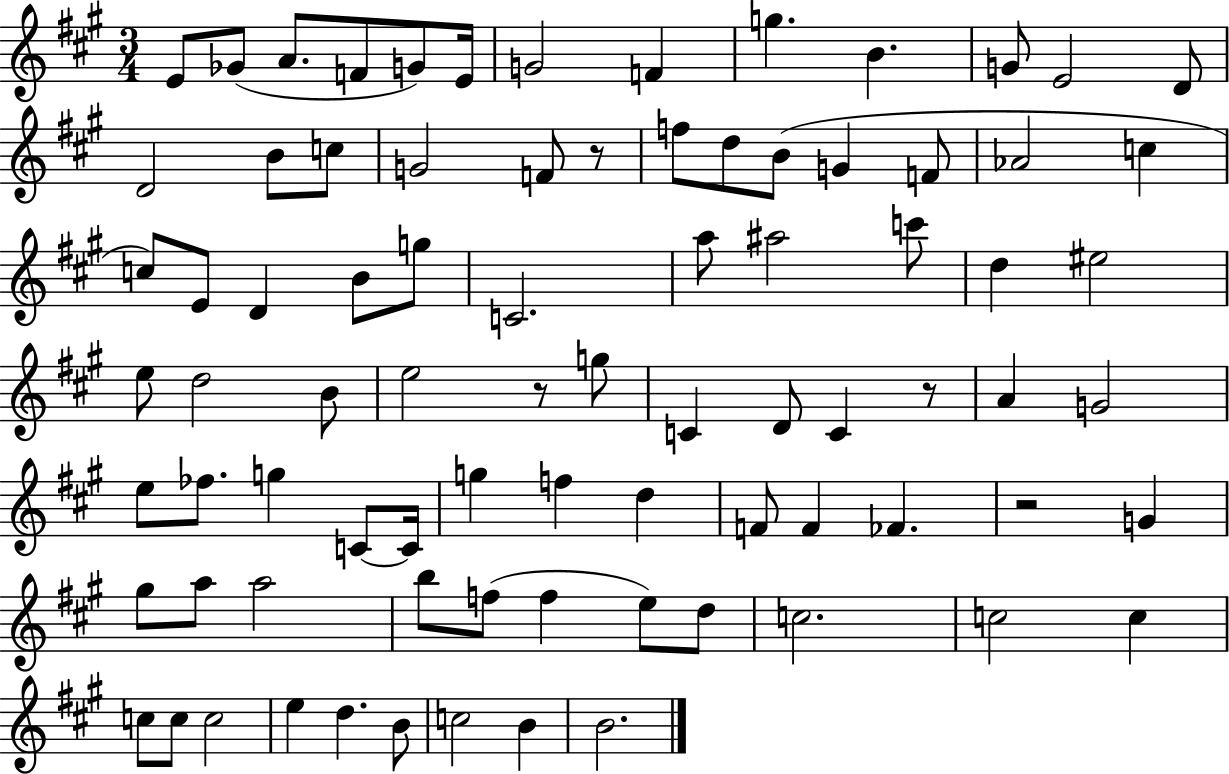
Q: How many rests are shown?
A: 4